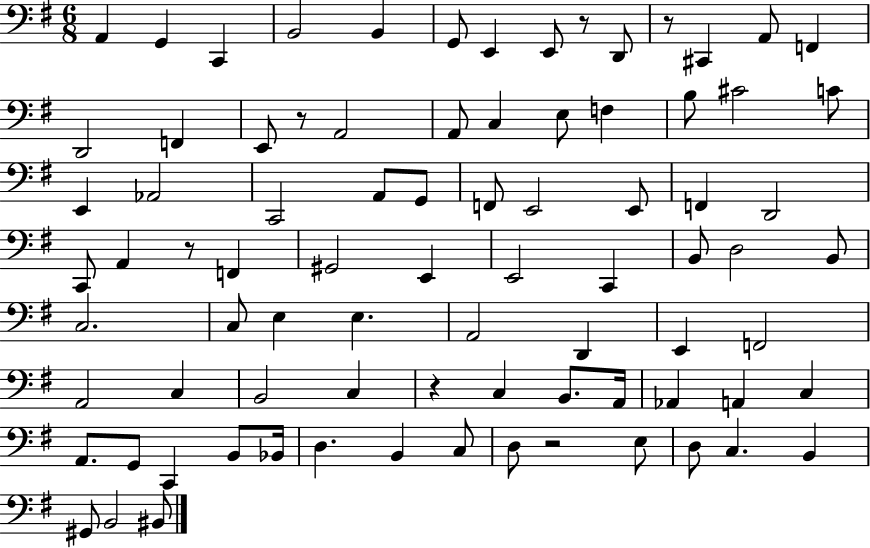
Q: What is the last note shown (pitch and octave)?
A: B#2